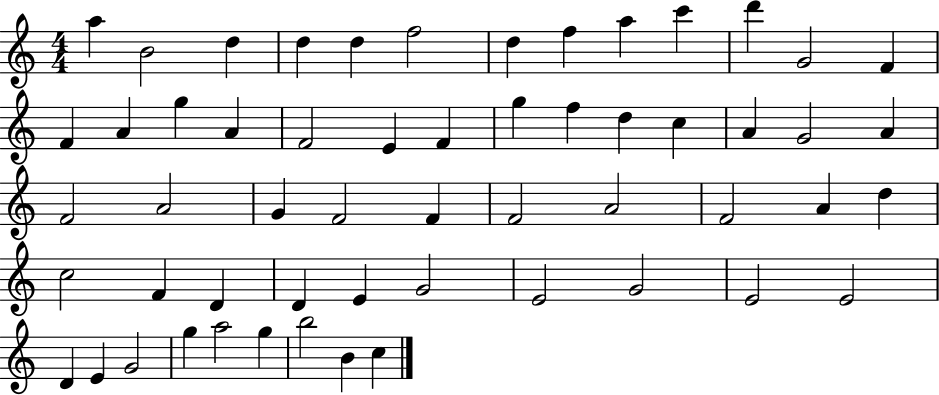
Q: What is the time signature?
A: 4/4